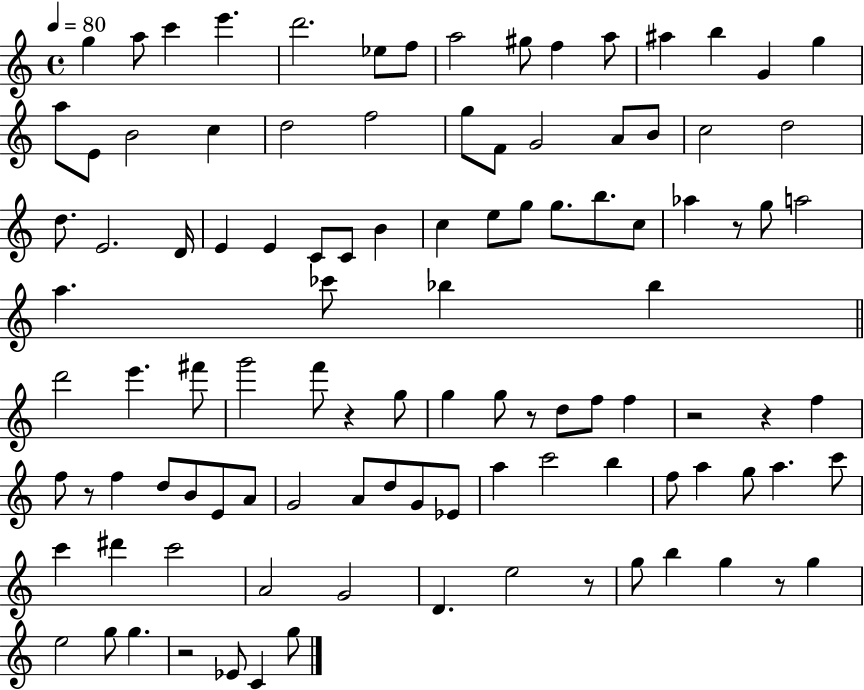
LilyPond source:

{
  \clef treble
  \time 4/4
  \defaultTimeSignature
  \key c \major
  \tempo 4 = 80
  g''4 a''8 c'''4 e'''4. | d'''2. ees''8 f''8 | a''2 gis''8 f''4 a''8 | ais''4 b''4 g'4 g''4 | \break a''8 e'8 b'2 c''4 | d''2 f''2 | g''8 f'8 g'2 a'8 b'8 | c''2 d''2 | \break d''8. e'2. d'16 | e'4 e'4 c'8 c'8 b'4 | c''4 e''8 g''8 g''8. b''8. c''8 | aes''4 r8 g''8 a''2 | \break a''4. ces'''8 bes''4 bes''4 | \bar "||" \break \key a \minor d'''2 e'''4. fis'''8 | g'''2 f'''8 r4 g''8 | g''4 g''8 r8 d''8 f''8 f''4 | r2 r4 f''4 | \break f''8 r8 f''4 d''8 b'8 e'8 a'8 | g'2 a'8 d''8 g'8 ees'8 | a''4 c'''2 b''4 | f''8 a''4 g''8 a''4. c'''8 | \break c'''4 dis'''4 c'''2 | a'2 g'2 | d'4. e''2 r8 | g''8 b''4 g''4 r8 g''4 | \break e''2 g''8 g''4. | r2 ees'8 c'4 g''8 | \bar "|."
}